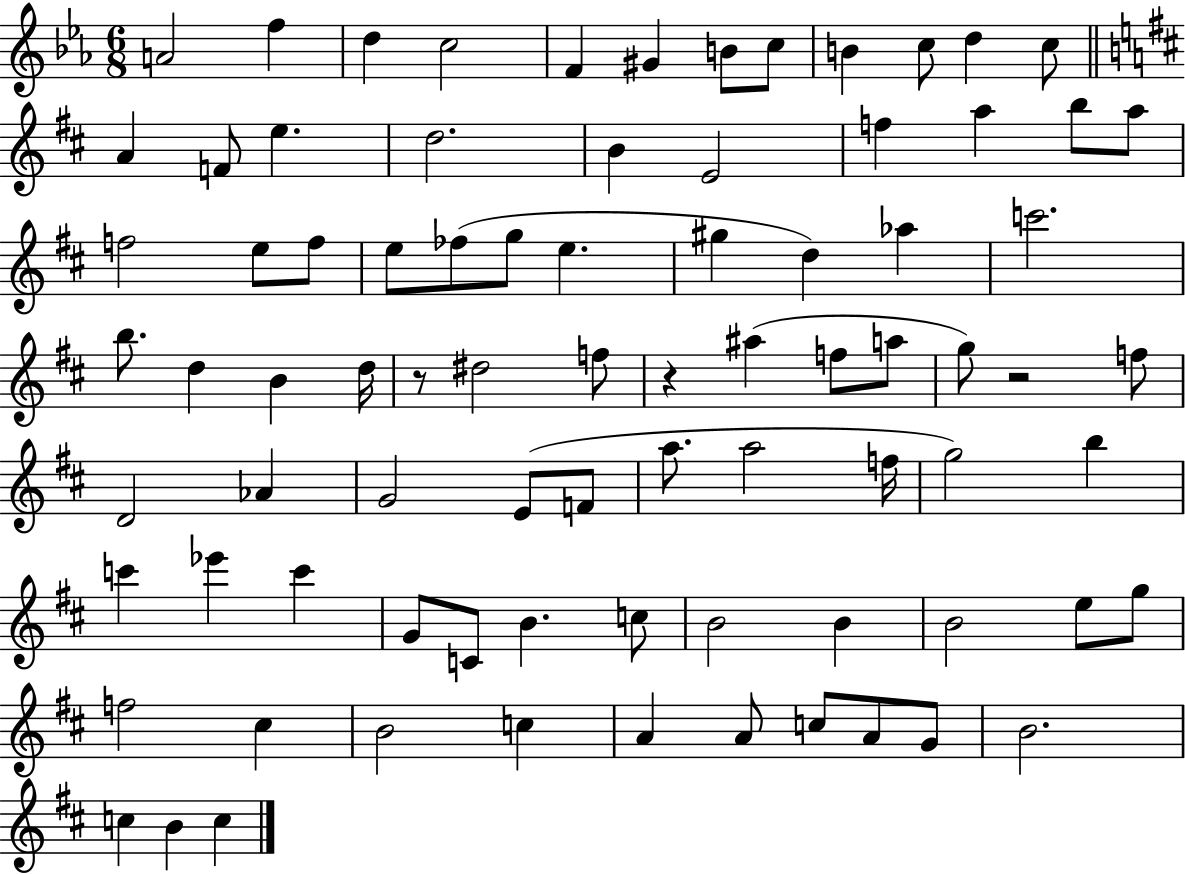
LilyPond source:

{
  \clef treble
  \numericTimeSignature
  \time 6/8
  \key ees \major
  a'2 f''4 | d''4 c''2 | f'4 gis'4 b'8 c''8 | b'4 c''8 d''4 c''8 | \break \bar "||" \break \key b \minor a'4 f'8 e''4. | d''2. | b'4 e'2 | f''4 a''4 b''8 a''8 | \break f''2 e''8 f''8 | e''8 fes''8( g''8 e''4. | gis''4 d''4) aes''4 | c'''2. | \break b''8. d''4 b'4 d''16 | r8 dis''2 f''8 | r4 ais''4( f''8 a''8 | g''8) r2 f''8 | \break d'2 aes'4 | g'2 e'8( f'8 | a''8. a''2 f''16 | g''2) b''4 | \break c'''4 ees'''4 c'''4 | g'8 c'8 b'4. c''8 | b'2 b'4 | b'2 e''8 g''8 | \break f''2 cis''4 | b'2 c''4 | a'4 a'8 c''8 a'8 g'8 | b'2. | \break c''4 b'4 c''4 | \bar "|."
}